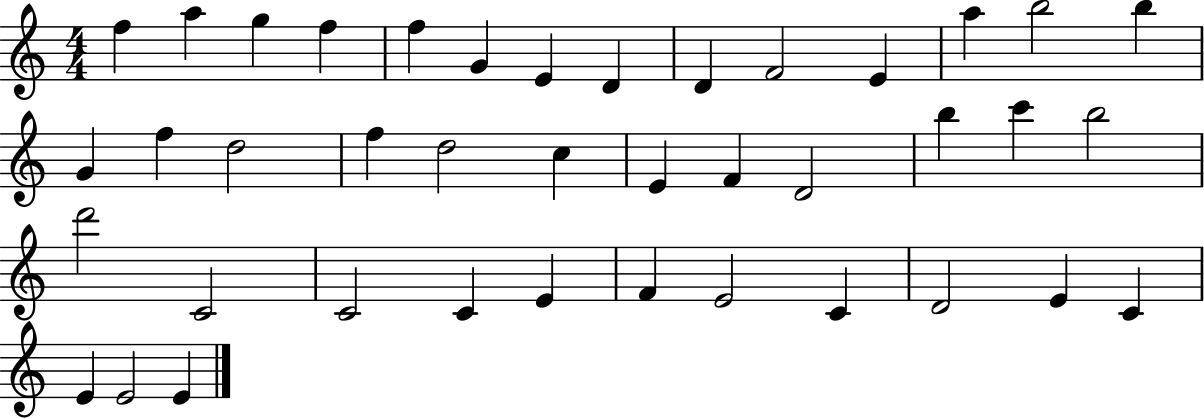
F5/q A5/q G5/q F5/q F5/q G4/q E4/q D4/q D4/q F4/h E4/q A5/q B5/h B5/q G4/q F5/q D5/h F5/q D5/h C5/q E4/q F4/q D4/h B5/q C6/q B5/h D6/h C4/h C4/h C4/q E4/q F4/q E4/h C4/q D4/h E4/q C4/q E4/q E4/h E4/q